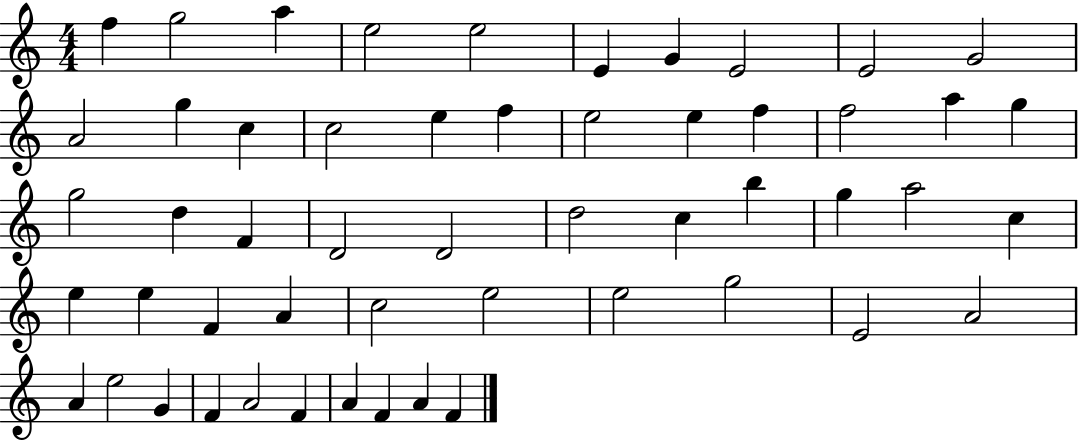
F5/q G5/h A5/q E5/h E5/h E4/q G4/q E4/h E4/h G4/h A4/h G5/q C5/q C5/h E5/q F5/q E5/h E5/q F5/q F5/h A5/q G5/q G5/h D5/q F4/q D4/h D4/h D5/h C5/q B5/q G5/q A5/h C5/q E5/q E5/q F4/q A4/q C5/h E5/h E5/h G5/h E4/h A4/h A4/q E5/h G4/q F4/q A4/h F4/q A4/q F4/q A4/q F4/q